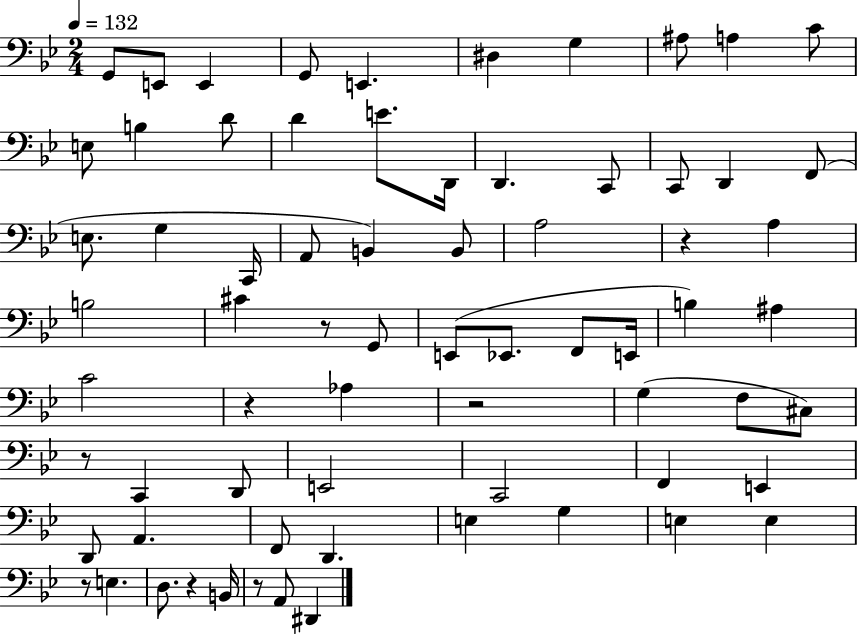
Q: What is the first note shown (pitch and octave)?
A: G2